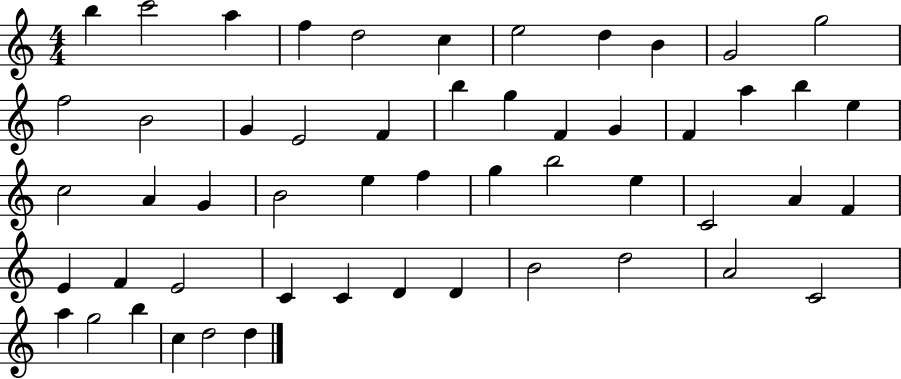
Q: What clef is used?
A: treble